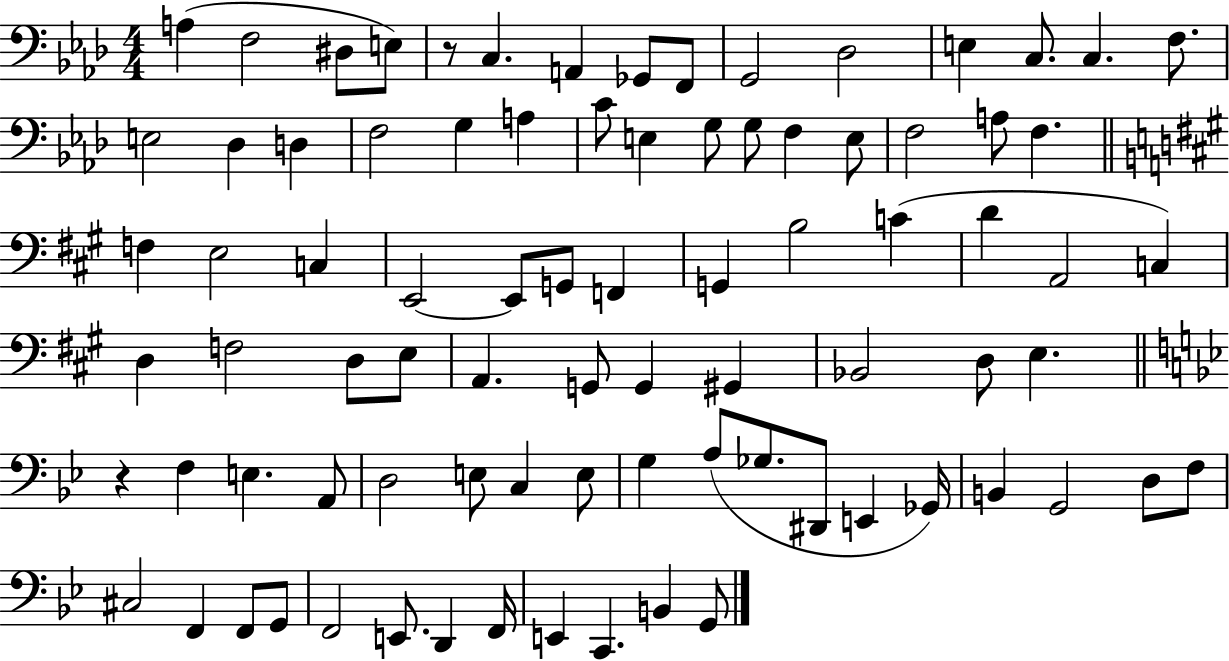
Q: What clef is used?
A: bass